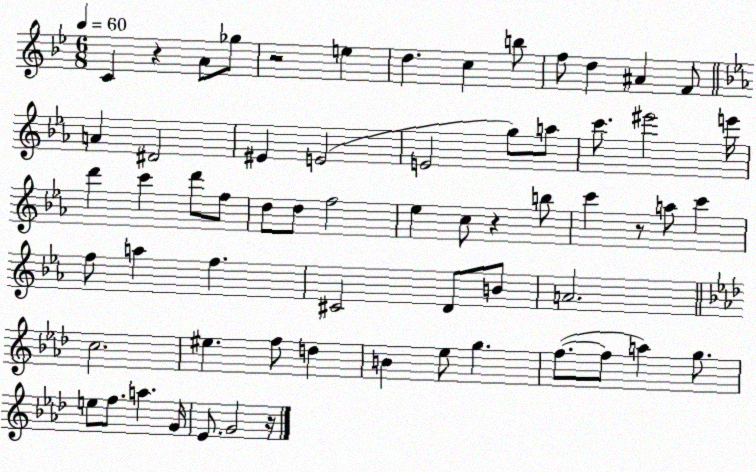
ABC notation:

X:1
T:
M:6/8
L:1/8
Q:1/4=60
K:Bb
C2 z2 A _g | z4 =e2 | d3 c2 =b | f d2 ^A2 F ||
K:Cm
=A2 ^D4 | ^E2 (=E4 | =E4 g) =a | c'3/2 ^e'4 =e'/2 |
d'2 c'2 d' f | d d f4 | e2 c z2 =b | c'2 z =a c'2 |
f =a2 f3 | ^C4 D =B | =A6 ||
K:Ab
c6 | ^e3 f =d2 | =B2 e g3 | (f3/2- f =a2) g3/2 |
=e f3/2 =a3 G/2 | E3/2 G4 z/2 |]